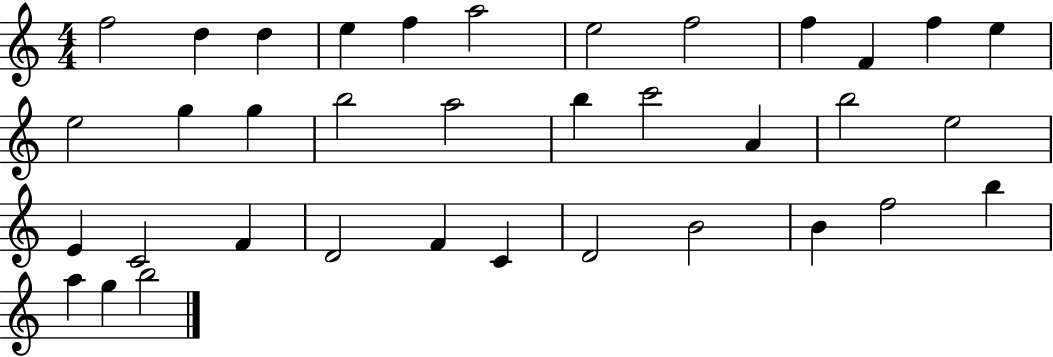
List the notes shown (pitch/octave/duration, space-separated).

F5/h D5/q D5/q E5/q F5/q A5/h E5/h F5/h F5/q F4/q F5/q E5/q E5/h G5/q G5/q B5/h A5/h B5/q C6/h A4/q B5/h E5/h E4/q C4/h F4/q D4/h F4/q C4/q D4/h B4/h B4/q F5/h B5/q A5/q G5/q B5/h